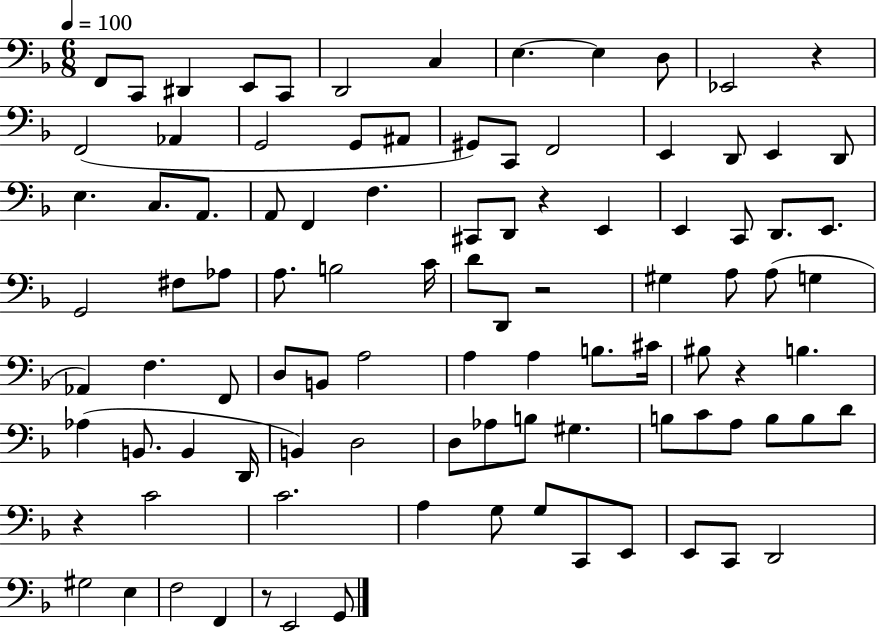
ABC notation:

X:1
T:
M:6/8
L:1/8
Q:1/4=100
K:F clef=bass
F,, C,, ^D,,2 E,, C,, | D,,4 C,2 | E,3- E,2 D, | _E,,4 z2 |
(F,,4 _A,,2 | G,,4 G,, ^A,, | ^G,,) C,, F,,4 | E,,2 D,, E,,2 D,, |
E,3 C,3/2 A,,3/2 | A,, F,,2 F,3 | ^C,, D,, z2 E,,2 | E,,2 C,, D,,3/2 E,,3/2 |
G,,4 ^F, _A, | A,3/2 =B,4 C/2 | D D,, z4 | ^G,2 A, (A, =G,2 |
_A,,2) F,3 F,, | D, =B,, A,4 | A,2 A,2 =B,3/2 ^C/2 | ^B, z2 =B,3 |
(_A,2 =B,,3/2 =B,,2 D,,/2 | =B,,2) D,4 | D, _A, =B, ^G,3 | =B, C A, =B, =B, D |
z2 C4 | C6 | A,2 G, G, C,, E,, | E,, C,, D,,4 |
^G,4 E,2 | F,4 F,,2 | z E,,4 G,, |]